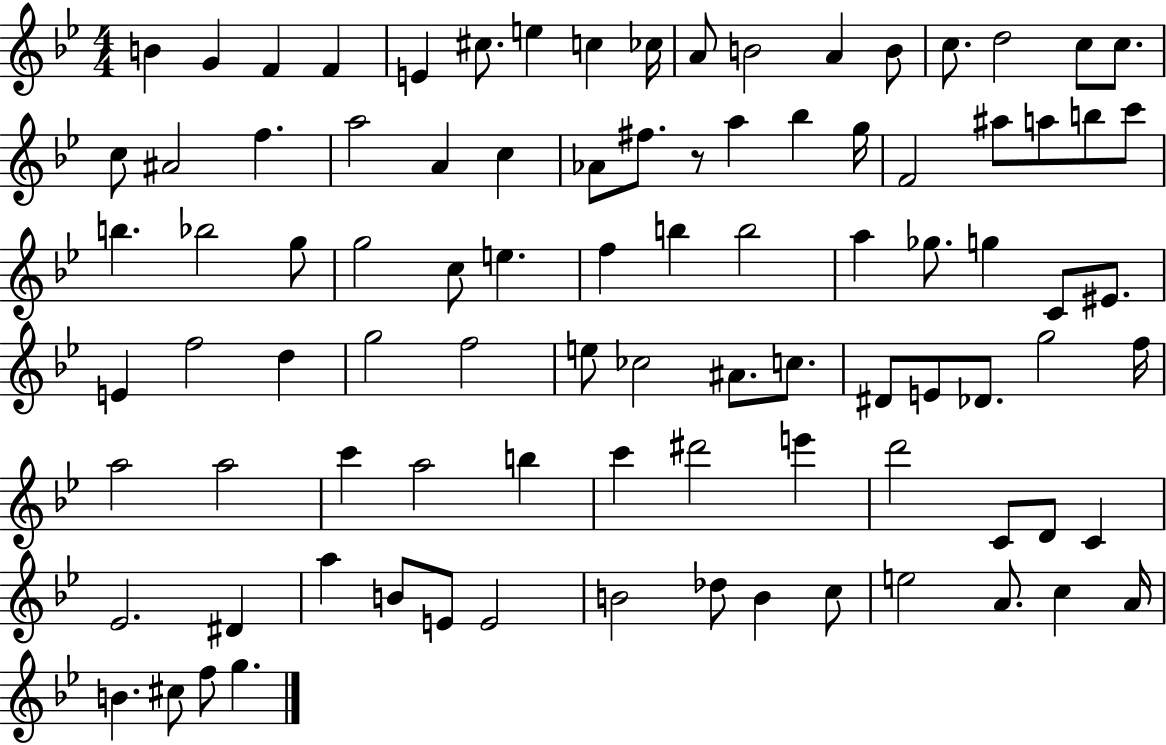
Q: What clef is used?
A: treble